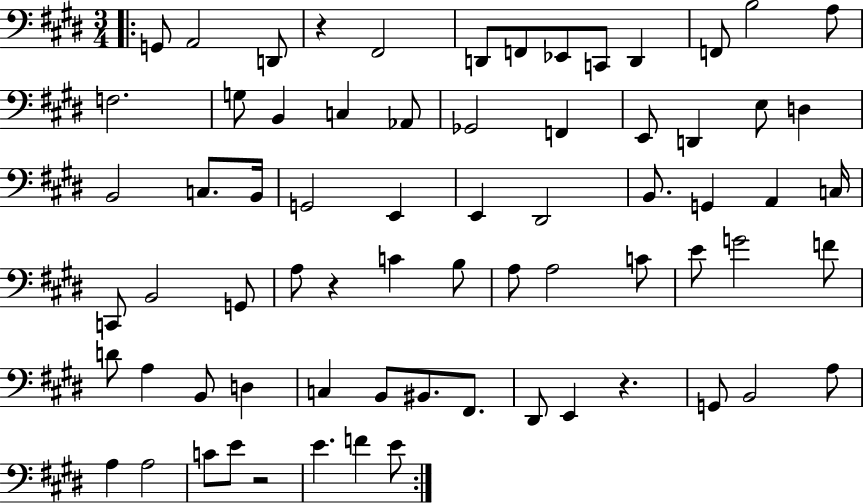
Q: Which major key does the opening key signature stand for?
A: E major